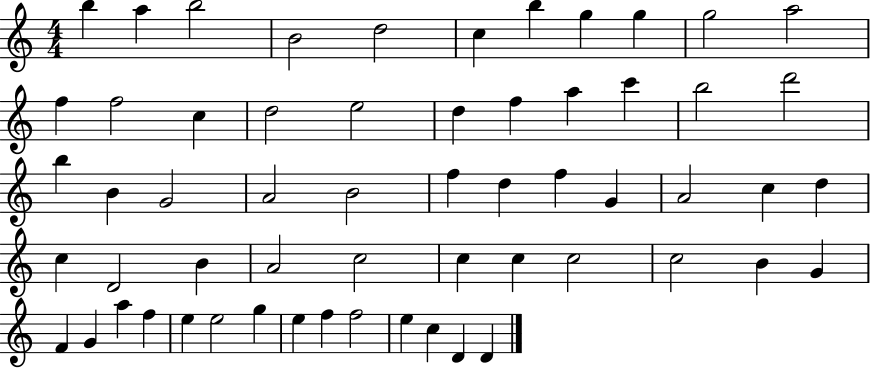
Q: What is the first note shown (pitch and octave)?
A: B5